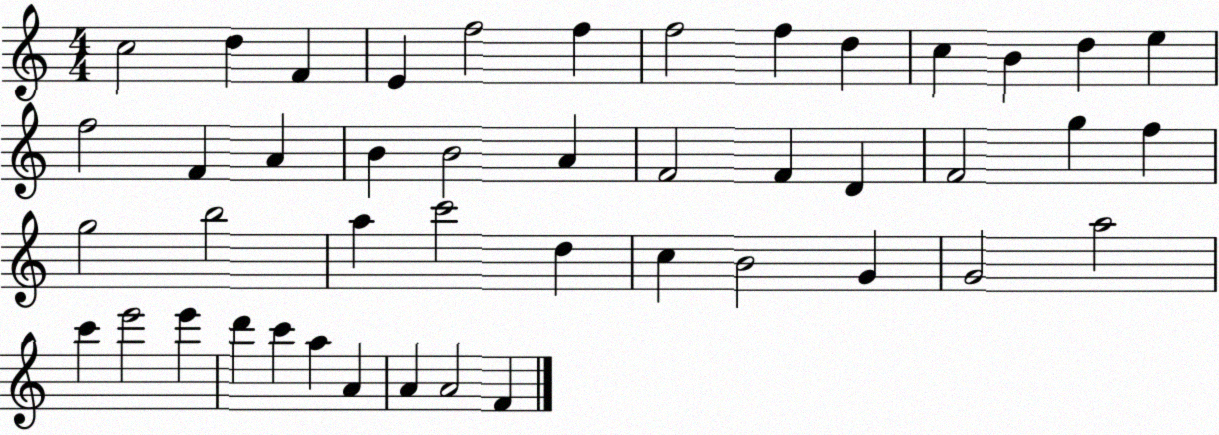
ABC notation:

X:1
T:
M:4/4
L:1/8
K:C
c4 d2 F2 | E2 f4 f2 | f4 f2 d2 | c2 B2 d2 e2 |
f4 F2 A2 | B2 B4 A2 | F4 F2 D2 | F4 g2 f2 |
g4 b4 | a2 c'4 d2 | c2 B4 G2 | G4 a4 |
c'2 e'4 e'2 | d'2 c'2 a2 A2 | A2 A4 F2 |]